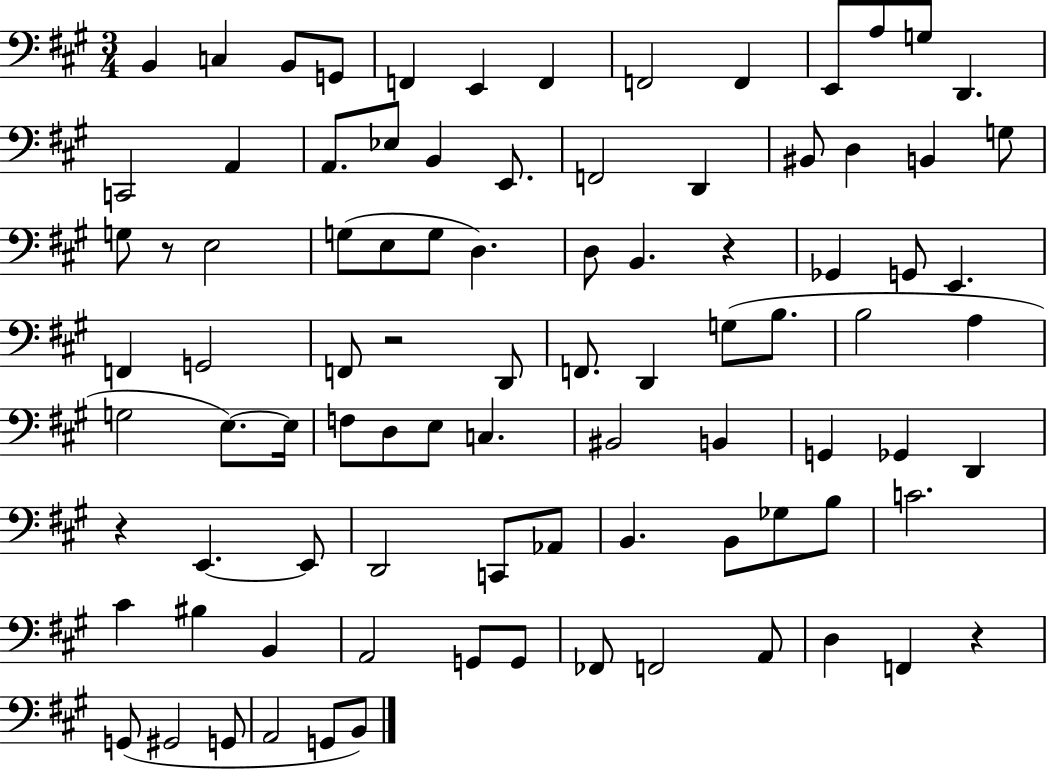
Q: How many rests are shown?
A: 5